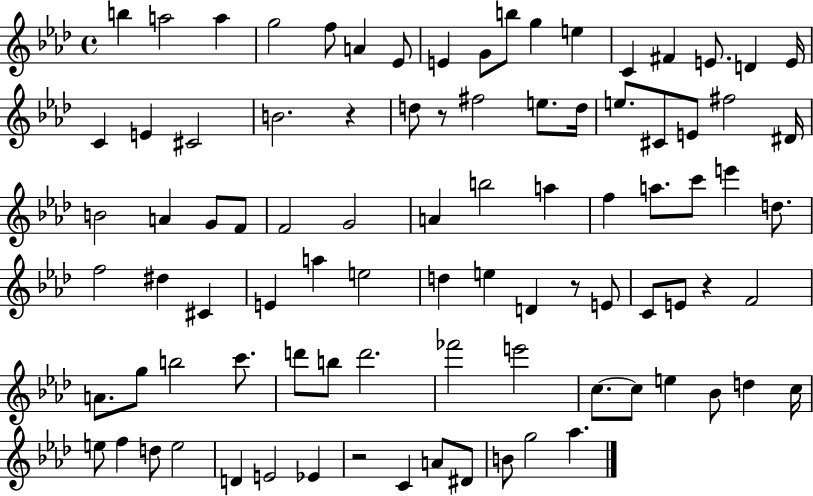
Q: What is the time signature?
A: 4/4